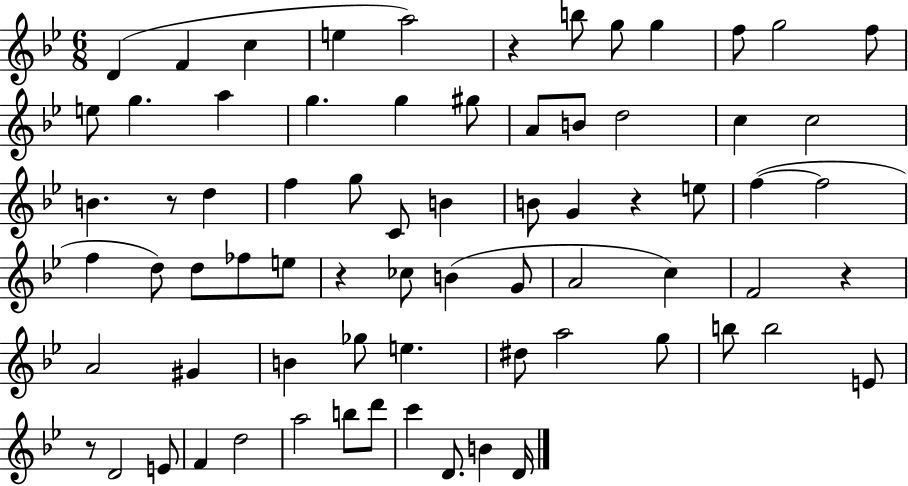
{
  \clef treble
  \numericTimeSignature
  \time 6/8
  \key bes \major
  d'4( f'4 c''4 | e''4 a''2) | r4 b''8 g''8 g''4 | f''8 g''2 f''8 | \break e''8 g''4. a''4 | g''4. g''4 gis''8 | a'8 b'8 d''2 | c''4 c''2 | \break b'4. r8 d''4 | f''4 g''8 c'8 b'4 | b'8 g'4 r4 e''8 | f''4~( f''2 | \break f''4 d''8) d''8 fes''8 e''8 | r4 ces''8 b'4( g'8 | a'2 c''4) | f'2 r4 | \break a'2 gis'4 | b'4 ges''8 e''4. | dis''8 a''2 g''8 | b''8 b''2 e'8 | \break r8 d'2 e'8 | f'4 d''2 | a''2 b''8 d'''8 | c'''4 d'8. b'4 d'16 | \break \bar "|."
}